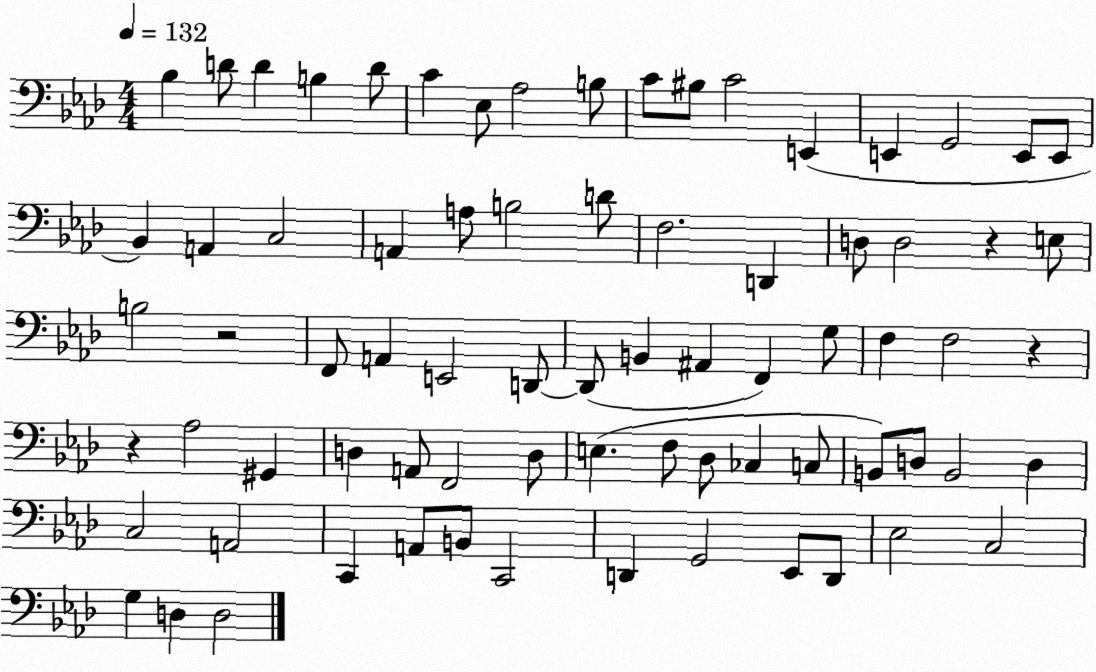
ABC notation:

X:1
T:
M:4/4
L:1/8
Q:1/4=132
K:Ab clef=bass
B,2 =D =D2 =B,2 =D | C2 E, A,4 =B, | C ^B, C4 (=E,,2 | =E,,2 G,,4 =E,, =E,, |
B,,2) =A,,2 C,4 | =A,,2 =A, =B,4 =D | F,6 =D,,2 | =D, =D,4 z2 =E, |
=B,4 z4 | F,, =A,,2 =E,,4 =D,,- | (=D,, =B,,2 ^A,,2 F,,2) G, | F,2 F,4 z2 |
z2 A,4 ^G,,2 | =D,2 =A,, F,,4 =D, | (=E,3 F, D, _C,2 =C, | =B,,) =D, =B,,4 =D,2 |
C,4 =A,,4 | C,,2 =A,, =B,, C,,4 | =D,,2 G,,4 E,, =D,, | E,4 C,4 |
G,2 =D,2 =D,4 |]